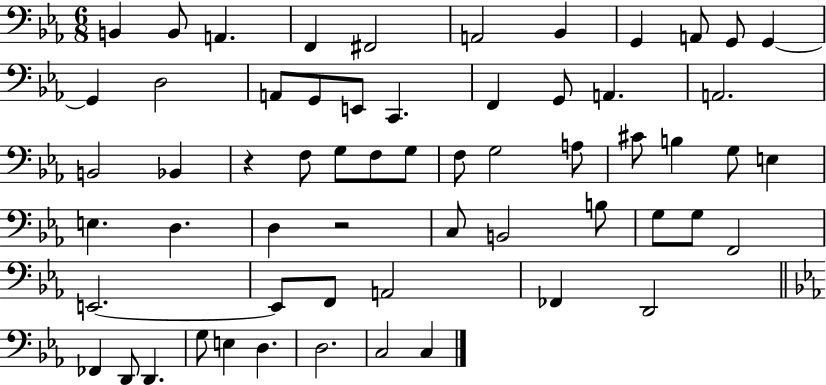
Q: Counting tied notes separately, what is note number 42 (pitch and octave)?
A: G3